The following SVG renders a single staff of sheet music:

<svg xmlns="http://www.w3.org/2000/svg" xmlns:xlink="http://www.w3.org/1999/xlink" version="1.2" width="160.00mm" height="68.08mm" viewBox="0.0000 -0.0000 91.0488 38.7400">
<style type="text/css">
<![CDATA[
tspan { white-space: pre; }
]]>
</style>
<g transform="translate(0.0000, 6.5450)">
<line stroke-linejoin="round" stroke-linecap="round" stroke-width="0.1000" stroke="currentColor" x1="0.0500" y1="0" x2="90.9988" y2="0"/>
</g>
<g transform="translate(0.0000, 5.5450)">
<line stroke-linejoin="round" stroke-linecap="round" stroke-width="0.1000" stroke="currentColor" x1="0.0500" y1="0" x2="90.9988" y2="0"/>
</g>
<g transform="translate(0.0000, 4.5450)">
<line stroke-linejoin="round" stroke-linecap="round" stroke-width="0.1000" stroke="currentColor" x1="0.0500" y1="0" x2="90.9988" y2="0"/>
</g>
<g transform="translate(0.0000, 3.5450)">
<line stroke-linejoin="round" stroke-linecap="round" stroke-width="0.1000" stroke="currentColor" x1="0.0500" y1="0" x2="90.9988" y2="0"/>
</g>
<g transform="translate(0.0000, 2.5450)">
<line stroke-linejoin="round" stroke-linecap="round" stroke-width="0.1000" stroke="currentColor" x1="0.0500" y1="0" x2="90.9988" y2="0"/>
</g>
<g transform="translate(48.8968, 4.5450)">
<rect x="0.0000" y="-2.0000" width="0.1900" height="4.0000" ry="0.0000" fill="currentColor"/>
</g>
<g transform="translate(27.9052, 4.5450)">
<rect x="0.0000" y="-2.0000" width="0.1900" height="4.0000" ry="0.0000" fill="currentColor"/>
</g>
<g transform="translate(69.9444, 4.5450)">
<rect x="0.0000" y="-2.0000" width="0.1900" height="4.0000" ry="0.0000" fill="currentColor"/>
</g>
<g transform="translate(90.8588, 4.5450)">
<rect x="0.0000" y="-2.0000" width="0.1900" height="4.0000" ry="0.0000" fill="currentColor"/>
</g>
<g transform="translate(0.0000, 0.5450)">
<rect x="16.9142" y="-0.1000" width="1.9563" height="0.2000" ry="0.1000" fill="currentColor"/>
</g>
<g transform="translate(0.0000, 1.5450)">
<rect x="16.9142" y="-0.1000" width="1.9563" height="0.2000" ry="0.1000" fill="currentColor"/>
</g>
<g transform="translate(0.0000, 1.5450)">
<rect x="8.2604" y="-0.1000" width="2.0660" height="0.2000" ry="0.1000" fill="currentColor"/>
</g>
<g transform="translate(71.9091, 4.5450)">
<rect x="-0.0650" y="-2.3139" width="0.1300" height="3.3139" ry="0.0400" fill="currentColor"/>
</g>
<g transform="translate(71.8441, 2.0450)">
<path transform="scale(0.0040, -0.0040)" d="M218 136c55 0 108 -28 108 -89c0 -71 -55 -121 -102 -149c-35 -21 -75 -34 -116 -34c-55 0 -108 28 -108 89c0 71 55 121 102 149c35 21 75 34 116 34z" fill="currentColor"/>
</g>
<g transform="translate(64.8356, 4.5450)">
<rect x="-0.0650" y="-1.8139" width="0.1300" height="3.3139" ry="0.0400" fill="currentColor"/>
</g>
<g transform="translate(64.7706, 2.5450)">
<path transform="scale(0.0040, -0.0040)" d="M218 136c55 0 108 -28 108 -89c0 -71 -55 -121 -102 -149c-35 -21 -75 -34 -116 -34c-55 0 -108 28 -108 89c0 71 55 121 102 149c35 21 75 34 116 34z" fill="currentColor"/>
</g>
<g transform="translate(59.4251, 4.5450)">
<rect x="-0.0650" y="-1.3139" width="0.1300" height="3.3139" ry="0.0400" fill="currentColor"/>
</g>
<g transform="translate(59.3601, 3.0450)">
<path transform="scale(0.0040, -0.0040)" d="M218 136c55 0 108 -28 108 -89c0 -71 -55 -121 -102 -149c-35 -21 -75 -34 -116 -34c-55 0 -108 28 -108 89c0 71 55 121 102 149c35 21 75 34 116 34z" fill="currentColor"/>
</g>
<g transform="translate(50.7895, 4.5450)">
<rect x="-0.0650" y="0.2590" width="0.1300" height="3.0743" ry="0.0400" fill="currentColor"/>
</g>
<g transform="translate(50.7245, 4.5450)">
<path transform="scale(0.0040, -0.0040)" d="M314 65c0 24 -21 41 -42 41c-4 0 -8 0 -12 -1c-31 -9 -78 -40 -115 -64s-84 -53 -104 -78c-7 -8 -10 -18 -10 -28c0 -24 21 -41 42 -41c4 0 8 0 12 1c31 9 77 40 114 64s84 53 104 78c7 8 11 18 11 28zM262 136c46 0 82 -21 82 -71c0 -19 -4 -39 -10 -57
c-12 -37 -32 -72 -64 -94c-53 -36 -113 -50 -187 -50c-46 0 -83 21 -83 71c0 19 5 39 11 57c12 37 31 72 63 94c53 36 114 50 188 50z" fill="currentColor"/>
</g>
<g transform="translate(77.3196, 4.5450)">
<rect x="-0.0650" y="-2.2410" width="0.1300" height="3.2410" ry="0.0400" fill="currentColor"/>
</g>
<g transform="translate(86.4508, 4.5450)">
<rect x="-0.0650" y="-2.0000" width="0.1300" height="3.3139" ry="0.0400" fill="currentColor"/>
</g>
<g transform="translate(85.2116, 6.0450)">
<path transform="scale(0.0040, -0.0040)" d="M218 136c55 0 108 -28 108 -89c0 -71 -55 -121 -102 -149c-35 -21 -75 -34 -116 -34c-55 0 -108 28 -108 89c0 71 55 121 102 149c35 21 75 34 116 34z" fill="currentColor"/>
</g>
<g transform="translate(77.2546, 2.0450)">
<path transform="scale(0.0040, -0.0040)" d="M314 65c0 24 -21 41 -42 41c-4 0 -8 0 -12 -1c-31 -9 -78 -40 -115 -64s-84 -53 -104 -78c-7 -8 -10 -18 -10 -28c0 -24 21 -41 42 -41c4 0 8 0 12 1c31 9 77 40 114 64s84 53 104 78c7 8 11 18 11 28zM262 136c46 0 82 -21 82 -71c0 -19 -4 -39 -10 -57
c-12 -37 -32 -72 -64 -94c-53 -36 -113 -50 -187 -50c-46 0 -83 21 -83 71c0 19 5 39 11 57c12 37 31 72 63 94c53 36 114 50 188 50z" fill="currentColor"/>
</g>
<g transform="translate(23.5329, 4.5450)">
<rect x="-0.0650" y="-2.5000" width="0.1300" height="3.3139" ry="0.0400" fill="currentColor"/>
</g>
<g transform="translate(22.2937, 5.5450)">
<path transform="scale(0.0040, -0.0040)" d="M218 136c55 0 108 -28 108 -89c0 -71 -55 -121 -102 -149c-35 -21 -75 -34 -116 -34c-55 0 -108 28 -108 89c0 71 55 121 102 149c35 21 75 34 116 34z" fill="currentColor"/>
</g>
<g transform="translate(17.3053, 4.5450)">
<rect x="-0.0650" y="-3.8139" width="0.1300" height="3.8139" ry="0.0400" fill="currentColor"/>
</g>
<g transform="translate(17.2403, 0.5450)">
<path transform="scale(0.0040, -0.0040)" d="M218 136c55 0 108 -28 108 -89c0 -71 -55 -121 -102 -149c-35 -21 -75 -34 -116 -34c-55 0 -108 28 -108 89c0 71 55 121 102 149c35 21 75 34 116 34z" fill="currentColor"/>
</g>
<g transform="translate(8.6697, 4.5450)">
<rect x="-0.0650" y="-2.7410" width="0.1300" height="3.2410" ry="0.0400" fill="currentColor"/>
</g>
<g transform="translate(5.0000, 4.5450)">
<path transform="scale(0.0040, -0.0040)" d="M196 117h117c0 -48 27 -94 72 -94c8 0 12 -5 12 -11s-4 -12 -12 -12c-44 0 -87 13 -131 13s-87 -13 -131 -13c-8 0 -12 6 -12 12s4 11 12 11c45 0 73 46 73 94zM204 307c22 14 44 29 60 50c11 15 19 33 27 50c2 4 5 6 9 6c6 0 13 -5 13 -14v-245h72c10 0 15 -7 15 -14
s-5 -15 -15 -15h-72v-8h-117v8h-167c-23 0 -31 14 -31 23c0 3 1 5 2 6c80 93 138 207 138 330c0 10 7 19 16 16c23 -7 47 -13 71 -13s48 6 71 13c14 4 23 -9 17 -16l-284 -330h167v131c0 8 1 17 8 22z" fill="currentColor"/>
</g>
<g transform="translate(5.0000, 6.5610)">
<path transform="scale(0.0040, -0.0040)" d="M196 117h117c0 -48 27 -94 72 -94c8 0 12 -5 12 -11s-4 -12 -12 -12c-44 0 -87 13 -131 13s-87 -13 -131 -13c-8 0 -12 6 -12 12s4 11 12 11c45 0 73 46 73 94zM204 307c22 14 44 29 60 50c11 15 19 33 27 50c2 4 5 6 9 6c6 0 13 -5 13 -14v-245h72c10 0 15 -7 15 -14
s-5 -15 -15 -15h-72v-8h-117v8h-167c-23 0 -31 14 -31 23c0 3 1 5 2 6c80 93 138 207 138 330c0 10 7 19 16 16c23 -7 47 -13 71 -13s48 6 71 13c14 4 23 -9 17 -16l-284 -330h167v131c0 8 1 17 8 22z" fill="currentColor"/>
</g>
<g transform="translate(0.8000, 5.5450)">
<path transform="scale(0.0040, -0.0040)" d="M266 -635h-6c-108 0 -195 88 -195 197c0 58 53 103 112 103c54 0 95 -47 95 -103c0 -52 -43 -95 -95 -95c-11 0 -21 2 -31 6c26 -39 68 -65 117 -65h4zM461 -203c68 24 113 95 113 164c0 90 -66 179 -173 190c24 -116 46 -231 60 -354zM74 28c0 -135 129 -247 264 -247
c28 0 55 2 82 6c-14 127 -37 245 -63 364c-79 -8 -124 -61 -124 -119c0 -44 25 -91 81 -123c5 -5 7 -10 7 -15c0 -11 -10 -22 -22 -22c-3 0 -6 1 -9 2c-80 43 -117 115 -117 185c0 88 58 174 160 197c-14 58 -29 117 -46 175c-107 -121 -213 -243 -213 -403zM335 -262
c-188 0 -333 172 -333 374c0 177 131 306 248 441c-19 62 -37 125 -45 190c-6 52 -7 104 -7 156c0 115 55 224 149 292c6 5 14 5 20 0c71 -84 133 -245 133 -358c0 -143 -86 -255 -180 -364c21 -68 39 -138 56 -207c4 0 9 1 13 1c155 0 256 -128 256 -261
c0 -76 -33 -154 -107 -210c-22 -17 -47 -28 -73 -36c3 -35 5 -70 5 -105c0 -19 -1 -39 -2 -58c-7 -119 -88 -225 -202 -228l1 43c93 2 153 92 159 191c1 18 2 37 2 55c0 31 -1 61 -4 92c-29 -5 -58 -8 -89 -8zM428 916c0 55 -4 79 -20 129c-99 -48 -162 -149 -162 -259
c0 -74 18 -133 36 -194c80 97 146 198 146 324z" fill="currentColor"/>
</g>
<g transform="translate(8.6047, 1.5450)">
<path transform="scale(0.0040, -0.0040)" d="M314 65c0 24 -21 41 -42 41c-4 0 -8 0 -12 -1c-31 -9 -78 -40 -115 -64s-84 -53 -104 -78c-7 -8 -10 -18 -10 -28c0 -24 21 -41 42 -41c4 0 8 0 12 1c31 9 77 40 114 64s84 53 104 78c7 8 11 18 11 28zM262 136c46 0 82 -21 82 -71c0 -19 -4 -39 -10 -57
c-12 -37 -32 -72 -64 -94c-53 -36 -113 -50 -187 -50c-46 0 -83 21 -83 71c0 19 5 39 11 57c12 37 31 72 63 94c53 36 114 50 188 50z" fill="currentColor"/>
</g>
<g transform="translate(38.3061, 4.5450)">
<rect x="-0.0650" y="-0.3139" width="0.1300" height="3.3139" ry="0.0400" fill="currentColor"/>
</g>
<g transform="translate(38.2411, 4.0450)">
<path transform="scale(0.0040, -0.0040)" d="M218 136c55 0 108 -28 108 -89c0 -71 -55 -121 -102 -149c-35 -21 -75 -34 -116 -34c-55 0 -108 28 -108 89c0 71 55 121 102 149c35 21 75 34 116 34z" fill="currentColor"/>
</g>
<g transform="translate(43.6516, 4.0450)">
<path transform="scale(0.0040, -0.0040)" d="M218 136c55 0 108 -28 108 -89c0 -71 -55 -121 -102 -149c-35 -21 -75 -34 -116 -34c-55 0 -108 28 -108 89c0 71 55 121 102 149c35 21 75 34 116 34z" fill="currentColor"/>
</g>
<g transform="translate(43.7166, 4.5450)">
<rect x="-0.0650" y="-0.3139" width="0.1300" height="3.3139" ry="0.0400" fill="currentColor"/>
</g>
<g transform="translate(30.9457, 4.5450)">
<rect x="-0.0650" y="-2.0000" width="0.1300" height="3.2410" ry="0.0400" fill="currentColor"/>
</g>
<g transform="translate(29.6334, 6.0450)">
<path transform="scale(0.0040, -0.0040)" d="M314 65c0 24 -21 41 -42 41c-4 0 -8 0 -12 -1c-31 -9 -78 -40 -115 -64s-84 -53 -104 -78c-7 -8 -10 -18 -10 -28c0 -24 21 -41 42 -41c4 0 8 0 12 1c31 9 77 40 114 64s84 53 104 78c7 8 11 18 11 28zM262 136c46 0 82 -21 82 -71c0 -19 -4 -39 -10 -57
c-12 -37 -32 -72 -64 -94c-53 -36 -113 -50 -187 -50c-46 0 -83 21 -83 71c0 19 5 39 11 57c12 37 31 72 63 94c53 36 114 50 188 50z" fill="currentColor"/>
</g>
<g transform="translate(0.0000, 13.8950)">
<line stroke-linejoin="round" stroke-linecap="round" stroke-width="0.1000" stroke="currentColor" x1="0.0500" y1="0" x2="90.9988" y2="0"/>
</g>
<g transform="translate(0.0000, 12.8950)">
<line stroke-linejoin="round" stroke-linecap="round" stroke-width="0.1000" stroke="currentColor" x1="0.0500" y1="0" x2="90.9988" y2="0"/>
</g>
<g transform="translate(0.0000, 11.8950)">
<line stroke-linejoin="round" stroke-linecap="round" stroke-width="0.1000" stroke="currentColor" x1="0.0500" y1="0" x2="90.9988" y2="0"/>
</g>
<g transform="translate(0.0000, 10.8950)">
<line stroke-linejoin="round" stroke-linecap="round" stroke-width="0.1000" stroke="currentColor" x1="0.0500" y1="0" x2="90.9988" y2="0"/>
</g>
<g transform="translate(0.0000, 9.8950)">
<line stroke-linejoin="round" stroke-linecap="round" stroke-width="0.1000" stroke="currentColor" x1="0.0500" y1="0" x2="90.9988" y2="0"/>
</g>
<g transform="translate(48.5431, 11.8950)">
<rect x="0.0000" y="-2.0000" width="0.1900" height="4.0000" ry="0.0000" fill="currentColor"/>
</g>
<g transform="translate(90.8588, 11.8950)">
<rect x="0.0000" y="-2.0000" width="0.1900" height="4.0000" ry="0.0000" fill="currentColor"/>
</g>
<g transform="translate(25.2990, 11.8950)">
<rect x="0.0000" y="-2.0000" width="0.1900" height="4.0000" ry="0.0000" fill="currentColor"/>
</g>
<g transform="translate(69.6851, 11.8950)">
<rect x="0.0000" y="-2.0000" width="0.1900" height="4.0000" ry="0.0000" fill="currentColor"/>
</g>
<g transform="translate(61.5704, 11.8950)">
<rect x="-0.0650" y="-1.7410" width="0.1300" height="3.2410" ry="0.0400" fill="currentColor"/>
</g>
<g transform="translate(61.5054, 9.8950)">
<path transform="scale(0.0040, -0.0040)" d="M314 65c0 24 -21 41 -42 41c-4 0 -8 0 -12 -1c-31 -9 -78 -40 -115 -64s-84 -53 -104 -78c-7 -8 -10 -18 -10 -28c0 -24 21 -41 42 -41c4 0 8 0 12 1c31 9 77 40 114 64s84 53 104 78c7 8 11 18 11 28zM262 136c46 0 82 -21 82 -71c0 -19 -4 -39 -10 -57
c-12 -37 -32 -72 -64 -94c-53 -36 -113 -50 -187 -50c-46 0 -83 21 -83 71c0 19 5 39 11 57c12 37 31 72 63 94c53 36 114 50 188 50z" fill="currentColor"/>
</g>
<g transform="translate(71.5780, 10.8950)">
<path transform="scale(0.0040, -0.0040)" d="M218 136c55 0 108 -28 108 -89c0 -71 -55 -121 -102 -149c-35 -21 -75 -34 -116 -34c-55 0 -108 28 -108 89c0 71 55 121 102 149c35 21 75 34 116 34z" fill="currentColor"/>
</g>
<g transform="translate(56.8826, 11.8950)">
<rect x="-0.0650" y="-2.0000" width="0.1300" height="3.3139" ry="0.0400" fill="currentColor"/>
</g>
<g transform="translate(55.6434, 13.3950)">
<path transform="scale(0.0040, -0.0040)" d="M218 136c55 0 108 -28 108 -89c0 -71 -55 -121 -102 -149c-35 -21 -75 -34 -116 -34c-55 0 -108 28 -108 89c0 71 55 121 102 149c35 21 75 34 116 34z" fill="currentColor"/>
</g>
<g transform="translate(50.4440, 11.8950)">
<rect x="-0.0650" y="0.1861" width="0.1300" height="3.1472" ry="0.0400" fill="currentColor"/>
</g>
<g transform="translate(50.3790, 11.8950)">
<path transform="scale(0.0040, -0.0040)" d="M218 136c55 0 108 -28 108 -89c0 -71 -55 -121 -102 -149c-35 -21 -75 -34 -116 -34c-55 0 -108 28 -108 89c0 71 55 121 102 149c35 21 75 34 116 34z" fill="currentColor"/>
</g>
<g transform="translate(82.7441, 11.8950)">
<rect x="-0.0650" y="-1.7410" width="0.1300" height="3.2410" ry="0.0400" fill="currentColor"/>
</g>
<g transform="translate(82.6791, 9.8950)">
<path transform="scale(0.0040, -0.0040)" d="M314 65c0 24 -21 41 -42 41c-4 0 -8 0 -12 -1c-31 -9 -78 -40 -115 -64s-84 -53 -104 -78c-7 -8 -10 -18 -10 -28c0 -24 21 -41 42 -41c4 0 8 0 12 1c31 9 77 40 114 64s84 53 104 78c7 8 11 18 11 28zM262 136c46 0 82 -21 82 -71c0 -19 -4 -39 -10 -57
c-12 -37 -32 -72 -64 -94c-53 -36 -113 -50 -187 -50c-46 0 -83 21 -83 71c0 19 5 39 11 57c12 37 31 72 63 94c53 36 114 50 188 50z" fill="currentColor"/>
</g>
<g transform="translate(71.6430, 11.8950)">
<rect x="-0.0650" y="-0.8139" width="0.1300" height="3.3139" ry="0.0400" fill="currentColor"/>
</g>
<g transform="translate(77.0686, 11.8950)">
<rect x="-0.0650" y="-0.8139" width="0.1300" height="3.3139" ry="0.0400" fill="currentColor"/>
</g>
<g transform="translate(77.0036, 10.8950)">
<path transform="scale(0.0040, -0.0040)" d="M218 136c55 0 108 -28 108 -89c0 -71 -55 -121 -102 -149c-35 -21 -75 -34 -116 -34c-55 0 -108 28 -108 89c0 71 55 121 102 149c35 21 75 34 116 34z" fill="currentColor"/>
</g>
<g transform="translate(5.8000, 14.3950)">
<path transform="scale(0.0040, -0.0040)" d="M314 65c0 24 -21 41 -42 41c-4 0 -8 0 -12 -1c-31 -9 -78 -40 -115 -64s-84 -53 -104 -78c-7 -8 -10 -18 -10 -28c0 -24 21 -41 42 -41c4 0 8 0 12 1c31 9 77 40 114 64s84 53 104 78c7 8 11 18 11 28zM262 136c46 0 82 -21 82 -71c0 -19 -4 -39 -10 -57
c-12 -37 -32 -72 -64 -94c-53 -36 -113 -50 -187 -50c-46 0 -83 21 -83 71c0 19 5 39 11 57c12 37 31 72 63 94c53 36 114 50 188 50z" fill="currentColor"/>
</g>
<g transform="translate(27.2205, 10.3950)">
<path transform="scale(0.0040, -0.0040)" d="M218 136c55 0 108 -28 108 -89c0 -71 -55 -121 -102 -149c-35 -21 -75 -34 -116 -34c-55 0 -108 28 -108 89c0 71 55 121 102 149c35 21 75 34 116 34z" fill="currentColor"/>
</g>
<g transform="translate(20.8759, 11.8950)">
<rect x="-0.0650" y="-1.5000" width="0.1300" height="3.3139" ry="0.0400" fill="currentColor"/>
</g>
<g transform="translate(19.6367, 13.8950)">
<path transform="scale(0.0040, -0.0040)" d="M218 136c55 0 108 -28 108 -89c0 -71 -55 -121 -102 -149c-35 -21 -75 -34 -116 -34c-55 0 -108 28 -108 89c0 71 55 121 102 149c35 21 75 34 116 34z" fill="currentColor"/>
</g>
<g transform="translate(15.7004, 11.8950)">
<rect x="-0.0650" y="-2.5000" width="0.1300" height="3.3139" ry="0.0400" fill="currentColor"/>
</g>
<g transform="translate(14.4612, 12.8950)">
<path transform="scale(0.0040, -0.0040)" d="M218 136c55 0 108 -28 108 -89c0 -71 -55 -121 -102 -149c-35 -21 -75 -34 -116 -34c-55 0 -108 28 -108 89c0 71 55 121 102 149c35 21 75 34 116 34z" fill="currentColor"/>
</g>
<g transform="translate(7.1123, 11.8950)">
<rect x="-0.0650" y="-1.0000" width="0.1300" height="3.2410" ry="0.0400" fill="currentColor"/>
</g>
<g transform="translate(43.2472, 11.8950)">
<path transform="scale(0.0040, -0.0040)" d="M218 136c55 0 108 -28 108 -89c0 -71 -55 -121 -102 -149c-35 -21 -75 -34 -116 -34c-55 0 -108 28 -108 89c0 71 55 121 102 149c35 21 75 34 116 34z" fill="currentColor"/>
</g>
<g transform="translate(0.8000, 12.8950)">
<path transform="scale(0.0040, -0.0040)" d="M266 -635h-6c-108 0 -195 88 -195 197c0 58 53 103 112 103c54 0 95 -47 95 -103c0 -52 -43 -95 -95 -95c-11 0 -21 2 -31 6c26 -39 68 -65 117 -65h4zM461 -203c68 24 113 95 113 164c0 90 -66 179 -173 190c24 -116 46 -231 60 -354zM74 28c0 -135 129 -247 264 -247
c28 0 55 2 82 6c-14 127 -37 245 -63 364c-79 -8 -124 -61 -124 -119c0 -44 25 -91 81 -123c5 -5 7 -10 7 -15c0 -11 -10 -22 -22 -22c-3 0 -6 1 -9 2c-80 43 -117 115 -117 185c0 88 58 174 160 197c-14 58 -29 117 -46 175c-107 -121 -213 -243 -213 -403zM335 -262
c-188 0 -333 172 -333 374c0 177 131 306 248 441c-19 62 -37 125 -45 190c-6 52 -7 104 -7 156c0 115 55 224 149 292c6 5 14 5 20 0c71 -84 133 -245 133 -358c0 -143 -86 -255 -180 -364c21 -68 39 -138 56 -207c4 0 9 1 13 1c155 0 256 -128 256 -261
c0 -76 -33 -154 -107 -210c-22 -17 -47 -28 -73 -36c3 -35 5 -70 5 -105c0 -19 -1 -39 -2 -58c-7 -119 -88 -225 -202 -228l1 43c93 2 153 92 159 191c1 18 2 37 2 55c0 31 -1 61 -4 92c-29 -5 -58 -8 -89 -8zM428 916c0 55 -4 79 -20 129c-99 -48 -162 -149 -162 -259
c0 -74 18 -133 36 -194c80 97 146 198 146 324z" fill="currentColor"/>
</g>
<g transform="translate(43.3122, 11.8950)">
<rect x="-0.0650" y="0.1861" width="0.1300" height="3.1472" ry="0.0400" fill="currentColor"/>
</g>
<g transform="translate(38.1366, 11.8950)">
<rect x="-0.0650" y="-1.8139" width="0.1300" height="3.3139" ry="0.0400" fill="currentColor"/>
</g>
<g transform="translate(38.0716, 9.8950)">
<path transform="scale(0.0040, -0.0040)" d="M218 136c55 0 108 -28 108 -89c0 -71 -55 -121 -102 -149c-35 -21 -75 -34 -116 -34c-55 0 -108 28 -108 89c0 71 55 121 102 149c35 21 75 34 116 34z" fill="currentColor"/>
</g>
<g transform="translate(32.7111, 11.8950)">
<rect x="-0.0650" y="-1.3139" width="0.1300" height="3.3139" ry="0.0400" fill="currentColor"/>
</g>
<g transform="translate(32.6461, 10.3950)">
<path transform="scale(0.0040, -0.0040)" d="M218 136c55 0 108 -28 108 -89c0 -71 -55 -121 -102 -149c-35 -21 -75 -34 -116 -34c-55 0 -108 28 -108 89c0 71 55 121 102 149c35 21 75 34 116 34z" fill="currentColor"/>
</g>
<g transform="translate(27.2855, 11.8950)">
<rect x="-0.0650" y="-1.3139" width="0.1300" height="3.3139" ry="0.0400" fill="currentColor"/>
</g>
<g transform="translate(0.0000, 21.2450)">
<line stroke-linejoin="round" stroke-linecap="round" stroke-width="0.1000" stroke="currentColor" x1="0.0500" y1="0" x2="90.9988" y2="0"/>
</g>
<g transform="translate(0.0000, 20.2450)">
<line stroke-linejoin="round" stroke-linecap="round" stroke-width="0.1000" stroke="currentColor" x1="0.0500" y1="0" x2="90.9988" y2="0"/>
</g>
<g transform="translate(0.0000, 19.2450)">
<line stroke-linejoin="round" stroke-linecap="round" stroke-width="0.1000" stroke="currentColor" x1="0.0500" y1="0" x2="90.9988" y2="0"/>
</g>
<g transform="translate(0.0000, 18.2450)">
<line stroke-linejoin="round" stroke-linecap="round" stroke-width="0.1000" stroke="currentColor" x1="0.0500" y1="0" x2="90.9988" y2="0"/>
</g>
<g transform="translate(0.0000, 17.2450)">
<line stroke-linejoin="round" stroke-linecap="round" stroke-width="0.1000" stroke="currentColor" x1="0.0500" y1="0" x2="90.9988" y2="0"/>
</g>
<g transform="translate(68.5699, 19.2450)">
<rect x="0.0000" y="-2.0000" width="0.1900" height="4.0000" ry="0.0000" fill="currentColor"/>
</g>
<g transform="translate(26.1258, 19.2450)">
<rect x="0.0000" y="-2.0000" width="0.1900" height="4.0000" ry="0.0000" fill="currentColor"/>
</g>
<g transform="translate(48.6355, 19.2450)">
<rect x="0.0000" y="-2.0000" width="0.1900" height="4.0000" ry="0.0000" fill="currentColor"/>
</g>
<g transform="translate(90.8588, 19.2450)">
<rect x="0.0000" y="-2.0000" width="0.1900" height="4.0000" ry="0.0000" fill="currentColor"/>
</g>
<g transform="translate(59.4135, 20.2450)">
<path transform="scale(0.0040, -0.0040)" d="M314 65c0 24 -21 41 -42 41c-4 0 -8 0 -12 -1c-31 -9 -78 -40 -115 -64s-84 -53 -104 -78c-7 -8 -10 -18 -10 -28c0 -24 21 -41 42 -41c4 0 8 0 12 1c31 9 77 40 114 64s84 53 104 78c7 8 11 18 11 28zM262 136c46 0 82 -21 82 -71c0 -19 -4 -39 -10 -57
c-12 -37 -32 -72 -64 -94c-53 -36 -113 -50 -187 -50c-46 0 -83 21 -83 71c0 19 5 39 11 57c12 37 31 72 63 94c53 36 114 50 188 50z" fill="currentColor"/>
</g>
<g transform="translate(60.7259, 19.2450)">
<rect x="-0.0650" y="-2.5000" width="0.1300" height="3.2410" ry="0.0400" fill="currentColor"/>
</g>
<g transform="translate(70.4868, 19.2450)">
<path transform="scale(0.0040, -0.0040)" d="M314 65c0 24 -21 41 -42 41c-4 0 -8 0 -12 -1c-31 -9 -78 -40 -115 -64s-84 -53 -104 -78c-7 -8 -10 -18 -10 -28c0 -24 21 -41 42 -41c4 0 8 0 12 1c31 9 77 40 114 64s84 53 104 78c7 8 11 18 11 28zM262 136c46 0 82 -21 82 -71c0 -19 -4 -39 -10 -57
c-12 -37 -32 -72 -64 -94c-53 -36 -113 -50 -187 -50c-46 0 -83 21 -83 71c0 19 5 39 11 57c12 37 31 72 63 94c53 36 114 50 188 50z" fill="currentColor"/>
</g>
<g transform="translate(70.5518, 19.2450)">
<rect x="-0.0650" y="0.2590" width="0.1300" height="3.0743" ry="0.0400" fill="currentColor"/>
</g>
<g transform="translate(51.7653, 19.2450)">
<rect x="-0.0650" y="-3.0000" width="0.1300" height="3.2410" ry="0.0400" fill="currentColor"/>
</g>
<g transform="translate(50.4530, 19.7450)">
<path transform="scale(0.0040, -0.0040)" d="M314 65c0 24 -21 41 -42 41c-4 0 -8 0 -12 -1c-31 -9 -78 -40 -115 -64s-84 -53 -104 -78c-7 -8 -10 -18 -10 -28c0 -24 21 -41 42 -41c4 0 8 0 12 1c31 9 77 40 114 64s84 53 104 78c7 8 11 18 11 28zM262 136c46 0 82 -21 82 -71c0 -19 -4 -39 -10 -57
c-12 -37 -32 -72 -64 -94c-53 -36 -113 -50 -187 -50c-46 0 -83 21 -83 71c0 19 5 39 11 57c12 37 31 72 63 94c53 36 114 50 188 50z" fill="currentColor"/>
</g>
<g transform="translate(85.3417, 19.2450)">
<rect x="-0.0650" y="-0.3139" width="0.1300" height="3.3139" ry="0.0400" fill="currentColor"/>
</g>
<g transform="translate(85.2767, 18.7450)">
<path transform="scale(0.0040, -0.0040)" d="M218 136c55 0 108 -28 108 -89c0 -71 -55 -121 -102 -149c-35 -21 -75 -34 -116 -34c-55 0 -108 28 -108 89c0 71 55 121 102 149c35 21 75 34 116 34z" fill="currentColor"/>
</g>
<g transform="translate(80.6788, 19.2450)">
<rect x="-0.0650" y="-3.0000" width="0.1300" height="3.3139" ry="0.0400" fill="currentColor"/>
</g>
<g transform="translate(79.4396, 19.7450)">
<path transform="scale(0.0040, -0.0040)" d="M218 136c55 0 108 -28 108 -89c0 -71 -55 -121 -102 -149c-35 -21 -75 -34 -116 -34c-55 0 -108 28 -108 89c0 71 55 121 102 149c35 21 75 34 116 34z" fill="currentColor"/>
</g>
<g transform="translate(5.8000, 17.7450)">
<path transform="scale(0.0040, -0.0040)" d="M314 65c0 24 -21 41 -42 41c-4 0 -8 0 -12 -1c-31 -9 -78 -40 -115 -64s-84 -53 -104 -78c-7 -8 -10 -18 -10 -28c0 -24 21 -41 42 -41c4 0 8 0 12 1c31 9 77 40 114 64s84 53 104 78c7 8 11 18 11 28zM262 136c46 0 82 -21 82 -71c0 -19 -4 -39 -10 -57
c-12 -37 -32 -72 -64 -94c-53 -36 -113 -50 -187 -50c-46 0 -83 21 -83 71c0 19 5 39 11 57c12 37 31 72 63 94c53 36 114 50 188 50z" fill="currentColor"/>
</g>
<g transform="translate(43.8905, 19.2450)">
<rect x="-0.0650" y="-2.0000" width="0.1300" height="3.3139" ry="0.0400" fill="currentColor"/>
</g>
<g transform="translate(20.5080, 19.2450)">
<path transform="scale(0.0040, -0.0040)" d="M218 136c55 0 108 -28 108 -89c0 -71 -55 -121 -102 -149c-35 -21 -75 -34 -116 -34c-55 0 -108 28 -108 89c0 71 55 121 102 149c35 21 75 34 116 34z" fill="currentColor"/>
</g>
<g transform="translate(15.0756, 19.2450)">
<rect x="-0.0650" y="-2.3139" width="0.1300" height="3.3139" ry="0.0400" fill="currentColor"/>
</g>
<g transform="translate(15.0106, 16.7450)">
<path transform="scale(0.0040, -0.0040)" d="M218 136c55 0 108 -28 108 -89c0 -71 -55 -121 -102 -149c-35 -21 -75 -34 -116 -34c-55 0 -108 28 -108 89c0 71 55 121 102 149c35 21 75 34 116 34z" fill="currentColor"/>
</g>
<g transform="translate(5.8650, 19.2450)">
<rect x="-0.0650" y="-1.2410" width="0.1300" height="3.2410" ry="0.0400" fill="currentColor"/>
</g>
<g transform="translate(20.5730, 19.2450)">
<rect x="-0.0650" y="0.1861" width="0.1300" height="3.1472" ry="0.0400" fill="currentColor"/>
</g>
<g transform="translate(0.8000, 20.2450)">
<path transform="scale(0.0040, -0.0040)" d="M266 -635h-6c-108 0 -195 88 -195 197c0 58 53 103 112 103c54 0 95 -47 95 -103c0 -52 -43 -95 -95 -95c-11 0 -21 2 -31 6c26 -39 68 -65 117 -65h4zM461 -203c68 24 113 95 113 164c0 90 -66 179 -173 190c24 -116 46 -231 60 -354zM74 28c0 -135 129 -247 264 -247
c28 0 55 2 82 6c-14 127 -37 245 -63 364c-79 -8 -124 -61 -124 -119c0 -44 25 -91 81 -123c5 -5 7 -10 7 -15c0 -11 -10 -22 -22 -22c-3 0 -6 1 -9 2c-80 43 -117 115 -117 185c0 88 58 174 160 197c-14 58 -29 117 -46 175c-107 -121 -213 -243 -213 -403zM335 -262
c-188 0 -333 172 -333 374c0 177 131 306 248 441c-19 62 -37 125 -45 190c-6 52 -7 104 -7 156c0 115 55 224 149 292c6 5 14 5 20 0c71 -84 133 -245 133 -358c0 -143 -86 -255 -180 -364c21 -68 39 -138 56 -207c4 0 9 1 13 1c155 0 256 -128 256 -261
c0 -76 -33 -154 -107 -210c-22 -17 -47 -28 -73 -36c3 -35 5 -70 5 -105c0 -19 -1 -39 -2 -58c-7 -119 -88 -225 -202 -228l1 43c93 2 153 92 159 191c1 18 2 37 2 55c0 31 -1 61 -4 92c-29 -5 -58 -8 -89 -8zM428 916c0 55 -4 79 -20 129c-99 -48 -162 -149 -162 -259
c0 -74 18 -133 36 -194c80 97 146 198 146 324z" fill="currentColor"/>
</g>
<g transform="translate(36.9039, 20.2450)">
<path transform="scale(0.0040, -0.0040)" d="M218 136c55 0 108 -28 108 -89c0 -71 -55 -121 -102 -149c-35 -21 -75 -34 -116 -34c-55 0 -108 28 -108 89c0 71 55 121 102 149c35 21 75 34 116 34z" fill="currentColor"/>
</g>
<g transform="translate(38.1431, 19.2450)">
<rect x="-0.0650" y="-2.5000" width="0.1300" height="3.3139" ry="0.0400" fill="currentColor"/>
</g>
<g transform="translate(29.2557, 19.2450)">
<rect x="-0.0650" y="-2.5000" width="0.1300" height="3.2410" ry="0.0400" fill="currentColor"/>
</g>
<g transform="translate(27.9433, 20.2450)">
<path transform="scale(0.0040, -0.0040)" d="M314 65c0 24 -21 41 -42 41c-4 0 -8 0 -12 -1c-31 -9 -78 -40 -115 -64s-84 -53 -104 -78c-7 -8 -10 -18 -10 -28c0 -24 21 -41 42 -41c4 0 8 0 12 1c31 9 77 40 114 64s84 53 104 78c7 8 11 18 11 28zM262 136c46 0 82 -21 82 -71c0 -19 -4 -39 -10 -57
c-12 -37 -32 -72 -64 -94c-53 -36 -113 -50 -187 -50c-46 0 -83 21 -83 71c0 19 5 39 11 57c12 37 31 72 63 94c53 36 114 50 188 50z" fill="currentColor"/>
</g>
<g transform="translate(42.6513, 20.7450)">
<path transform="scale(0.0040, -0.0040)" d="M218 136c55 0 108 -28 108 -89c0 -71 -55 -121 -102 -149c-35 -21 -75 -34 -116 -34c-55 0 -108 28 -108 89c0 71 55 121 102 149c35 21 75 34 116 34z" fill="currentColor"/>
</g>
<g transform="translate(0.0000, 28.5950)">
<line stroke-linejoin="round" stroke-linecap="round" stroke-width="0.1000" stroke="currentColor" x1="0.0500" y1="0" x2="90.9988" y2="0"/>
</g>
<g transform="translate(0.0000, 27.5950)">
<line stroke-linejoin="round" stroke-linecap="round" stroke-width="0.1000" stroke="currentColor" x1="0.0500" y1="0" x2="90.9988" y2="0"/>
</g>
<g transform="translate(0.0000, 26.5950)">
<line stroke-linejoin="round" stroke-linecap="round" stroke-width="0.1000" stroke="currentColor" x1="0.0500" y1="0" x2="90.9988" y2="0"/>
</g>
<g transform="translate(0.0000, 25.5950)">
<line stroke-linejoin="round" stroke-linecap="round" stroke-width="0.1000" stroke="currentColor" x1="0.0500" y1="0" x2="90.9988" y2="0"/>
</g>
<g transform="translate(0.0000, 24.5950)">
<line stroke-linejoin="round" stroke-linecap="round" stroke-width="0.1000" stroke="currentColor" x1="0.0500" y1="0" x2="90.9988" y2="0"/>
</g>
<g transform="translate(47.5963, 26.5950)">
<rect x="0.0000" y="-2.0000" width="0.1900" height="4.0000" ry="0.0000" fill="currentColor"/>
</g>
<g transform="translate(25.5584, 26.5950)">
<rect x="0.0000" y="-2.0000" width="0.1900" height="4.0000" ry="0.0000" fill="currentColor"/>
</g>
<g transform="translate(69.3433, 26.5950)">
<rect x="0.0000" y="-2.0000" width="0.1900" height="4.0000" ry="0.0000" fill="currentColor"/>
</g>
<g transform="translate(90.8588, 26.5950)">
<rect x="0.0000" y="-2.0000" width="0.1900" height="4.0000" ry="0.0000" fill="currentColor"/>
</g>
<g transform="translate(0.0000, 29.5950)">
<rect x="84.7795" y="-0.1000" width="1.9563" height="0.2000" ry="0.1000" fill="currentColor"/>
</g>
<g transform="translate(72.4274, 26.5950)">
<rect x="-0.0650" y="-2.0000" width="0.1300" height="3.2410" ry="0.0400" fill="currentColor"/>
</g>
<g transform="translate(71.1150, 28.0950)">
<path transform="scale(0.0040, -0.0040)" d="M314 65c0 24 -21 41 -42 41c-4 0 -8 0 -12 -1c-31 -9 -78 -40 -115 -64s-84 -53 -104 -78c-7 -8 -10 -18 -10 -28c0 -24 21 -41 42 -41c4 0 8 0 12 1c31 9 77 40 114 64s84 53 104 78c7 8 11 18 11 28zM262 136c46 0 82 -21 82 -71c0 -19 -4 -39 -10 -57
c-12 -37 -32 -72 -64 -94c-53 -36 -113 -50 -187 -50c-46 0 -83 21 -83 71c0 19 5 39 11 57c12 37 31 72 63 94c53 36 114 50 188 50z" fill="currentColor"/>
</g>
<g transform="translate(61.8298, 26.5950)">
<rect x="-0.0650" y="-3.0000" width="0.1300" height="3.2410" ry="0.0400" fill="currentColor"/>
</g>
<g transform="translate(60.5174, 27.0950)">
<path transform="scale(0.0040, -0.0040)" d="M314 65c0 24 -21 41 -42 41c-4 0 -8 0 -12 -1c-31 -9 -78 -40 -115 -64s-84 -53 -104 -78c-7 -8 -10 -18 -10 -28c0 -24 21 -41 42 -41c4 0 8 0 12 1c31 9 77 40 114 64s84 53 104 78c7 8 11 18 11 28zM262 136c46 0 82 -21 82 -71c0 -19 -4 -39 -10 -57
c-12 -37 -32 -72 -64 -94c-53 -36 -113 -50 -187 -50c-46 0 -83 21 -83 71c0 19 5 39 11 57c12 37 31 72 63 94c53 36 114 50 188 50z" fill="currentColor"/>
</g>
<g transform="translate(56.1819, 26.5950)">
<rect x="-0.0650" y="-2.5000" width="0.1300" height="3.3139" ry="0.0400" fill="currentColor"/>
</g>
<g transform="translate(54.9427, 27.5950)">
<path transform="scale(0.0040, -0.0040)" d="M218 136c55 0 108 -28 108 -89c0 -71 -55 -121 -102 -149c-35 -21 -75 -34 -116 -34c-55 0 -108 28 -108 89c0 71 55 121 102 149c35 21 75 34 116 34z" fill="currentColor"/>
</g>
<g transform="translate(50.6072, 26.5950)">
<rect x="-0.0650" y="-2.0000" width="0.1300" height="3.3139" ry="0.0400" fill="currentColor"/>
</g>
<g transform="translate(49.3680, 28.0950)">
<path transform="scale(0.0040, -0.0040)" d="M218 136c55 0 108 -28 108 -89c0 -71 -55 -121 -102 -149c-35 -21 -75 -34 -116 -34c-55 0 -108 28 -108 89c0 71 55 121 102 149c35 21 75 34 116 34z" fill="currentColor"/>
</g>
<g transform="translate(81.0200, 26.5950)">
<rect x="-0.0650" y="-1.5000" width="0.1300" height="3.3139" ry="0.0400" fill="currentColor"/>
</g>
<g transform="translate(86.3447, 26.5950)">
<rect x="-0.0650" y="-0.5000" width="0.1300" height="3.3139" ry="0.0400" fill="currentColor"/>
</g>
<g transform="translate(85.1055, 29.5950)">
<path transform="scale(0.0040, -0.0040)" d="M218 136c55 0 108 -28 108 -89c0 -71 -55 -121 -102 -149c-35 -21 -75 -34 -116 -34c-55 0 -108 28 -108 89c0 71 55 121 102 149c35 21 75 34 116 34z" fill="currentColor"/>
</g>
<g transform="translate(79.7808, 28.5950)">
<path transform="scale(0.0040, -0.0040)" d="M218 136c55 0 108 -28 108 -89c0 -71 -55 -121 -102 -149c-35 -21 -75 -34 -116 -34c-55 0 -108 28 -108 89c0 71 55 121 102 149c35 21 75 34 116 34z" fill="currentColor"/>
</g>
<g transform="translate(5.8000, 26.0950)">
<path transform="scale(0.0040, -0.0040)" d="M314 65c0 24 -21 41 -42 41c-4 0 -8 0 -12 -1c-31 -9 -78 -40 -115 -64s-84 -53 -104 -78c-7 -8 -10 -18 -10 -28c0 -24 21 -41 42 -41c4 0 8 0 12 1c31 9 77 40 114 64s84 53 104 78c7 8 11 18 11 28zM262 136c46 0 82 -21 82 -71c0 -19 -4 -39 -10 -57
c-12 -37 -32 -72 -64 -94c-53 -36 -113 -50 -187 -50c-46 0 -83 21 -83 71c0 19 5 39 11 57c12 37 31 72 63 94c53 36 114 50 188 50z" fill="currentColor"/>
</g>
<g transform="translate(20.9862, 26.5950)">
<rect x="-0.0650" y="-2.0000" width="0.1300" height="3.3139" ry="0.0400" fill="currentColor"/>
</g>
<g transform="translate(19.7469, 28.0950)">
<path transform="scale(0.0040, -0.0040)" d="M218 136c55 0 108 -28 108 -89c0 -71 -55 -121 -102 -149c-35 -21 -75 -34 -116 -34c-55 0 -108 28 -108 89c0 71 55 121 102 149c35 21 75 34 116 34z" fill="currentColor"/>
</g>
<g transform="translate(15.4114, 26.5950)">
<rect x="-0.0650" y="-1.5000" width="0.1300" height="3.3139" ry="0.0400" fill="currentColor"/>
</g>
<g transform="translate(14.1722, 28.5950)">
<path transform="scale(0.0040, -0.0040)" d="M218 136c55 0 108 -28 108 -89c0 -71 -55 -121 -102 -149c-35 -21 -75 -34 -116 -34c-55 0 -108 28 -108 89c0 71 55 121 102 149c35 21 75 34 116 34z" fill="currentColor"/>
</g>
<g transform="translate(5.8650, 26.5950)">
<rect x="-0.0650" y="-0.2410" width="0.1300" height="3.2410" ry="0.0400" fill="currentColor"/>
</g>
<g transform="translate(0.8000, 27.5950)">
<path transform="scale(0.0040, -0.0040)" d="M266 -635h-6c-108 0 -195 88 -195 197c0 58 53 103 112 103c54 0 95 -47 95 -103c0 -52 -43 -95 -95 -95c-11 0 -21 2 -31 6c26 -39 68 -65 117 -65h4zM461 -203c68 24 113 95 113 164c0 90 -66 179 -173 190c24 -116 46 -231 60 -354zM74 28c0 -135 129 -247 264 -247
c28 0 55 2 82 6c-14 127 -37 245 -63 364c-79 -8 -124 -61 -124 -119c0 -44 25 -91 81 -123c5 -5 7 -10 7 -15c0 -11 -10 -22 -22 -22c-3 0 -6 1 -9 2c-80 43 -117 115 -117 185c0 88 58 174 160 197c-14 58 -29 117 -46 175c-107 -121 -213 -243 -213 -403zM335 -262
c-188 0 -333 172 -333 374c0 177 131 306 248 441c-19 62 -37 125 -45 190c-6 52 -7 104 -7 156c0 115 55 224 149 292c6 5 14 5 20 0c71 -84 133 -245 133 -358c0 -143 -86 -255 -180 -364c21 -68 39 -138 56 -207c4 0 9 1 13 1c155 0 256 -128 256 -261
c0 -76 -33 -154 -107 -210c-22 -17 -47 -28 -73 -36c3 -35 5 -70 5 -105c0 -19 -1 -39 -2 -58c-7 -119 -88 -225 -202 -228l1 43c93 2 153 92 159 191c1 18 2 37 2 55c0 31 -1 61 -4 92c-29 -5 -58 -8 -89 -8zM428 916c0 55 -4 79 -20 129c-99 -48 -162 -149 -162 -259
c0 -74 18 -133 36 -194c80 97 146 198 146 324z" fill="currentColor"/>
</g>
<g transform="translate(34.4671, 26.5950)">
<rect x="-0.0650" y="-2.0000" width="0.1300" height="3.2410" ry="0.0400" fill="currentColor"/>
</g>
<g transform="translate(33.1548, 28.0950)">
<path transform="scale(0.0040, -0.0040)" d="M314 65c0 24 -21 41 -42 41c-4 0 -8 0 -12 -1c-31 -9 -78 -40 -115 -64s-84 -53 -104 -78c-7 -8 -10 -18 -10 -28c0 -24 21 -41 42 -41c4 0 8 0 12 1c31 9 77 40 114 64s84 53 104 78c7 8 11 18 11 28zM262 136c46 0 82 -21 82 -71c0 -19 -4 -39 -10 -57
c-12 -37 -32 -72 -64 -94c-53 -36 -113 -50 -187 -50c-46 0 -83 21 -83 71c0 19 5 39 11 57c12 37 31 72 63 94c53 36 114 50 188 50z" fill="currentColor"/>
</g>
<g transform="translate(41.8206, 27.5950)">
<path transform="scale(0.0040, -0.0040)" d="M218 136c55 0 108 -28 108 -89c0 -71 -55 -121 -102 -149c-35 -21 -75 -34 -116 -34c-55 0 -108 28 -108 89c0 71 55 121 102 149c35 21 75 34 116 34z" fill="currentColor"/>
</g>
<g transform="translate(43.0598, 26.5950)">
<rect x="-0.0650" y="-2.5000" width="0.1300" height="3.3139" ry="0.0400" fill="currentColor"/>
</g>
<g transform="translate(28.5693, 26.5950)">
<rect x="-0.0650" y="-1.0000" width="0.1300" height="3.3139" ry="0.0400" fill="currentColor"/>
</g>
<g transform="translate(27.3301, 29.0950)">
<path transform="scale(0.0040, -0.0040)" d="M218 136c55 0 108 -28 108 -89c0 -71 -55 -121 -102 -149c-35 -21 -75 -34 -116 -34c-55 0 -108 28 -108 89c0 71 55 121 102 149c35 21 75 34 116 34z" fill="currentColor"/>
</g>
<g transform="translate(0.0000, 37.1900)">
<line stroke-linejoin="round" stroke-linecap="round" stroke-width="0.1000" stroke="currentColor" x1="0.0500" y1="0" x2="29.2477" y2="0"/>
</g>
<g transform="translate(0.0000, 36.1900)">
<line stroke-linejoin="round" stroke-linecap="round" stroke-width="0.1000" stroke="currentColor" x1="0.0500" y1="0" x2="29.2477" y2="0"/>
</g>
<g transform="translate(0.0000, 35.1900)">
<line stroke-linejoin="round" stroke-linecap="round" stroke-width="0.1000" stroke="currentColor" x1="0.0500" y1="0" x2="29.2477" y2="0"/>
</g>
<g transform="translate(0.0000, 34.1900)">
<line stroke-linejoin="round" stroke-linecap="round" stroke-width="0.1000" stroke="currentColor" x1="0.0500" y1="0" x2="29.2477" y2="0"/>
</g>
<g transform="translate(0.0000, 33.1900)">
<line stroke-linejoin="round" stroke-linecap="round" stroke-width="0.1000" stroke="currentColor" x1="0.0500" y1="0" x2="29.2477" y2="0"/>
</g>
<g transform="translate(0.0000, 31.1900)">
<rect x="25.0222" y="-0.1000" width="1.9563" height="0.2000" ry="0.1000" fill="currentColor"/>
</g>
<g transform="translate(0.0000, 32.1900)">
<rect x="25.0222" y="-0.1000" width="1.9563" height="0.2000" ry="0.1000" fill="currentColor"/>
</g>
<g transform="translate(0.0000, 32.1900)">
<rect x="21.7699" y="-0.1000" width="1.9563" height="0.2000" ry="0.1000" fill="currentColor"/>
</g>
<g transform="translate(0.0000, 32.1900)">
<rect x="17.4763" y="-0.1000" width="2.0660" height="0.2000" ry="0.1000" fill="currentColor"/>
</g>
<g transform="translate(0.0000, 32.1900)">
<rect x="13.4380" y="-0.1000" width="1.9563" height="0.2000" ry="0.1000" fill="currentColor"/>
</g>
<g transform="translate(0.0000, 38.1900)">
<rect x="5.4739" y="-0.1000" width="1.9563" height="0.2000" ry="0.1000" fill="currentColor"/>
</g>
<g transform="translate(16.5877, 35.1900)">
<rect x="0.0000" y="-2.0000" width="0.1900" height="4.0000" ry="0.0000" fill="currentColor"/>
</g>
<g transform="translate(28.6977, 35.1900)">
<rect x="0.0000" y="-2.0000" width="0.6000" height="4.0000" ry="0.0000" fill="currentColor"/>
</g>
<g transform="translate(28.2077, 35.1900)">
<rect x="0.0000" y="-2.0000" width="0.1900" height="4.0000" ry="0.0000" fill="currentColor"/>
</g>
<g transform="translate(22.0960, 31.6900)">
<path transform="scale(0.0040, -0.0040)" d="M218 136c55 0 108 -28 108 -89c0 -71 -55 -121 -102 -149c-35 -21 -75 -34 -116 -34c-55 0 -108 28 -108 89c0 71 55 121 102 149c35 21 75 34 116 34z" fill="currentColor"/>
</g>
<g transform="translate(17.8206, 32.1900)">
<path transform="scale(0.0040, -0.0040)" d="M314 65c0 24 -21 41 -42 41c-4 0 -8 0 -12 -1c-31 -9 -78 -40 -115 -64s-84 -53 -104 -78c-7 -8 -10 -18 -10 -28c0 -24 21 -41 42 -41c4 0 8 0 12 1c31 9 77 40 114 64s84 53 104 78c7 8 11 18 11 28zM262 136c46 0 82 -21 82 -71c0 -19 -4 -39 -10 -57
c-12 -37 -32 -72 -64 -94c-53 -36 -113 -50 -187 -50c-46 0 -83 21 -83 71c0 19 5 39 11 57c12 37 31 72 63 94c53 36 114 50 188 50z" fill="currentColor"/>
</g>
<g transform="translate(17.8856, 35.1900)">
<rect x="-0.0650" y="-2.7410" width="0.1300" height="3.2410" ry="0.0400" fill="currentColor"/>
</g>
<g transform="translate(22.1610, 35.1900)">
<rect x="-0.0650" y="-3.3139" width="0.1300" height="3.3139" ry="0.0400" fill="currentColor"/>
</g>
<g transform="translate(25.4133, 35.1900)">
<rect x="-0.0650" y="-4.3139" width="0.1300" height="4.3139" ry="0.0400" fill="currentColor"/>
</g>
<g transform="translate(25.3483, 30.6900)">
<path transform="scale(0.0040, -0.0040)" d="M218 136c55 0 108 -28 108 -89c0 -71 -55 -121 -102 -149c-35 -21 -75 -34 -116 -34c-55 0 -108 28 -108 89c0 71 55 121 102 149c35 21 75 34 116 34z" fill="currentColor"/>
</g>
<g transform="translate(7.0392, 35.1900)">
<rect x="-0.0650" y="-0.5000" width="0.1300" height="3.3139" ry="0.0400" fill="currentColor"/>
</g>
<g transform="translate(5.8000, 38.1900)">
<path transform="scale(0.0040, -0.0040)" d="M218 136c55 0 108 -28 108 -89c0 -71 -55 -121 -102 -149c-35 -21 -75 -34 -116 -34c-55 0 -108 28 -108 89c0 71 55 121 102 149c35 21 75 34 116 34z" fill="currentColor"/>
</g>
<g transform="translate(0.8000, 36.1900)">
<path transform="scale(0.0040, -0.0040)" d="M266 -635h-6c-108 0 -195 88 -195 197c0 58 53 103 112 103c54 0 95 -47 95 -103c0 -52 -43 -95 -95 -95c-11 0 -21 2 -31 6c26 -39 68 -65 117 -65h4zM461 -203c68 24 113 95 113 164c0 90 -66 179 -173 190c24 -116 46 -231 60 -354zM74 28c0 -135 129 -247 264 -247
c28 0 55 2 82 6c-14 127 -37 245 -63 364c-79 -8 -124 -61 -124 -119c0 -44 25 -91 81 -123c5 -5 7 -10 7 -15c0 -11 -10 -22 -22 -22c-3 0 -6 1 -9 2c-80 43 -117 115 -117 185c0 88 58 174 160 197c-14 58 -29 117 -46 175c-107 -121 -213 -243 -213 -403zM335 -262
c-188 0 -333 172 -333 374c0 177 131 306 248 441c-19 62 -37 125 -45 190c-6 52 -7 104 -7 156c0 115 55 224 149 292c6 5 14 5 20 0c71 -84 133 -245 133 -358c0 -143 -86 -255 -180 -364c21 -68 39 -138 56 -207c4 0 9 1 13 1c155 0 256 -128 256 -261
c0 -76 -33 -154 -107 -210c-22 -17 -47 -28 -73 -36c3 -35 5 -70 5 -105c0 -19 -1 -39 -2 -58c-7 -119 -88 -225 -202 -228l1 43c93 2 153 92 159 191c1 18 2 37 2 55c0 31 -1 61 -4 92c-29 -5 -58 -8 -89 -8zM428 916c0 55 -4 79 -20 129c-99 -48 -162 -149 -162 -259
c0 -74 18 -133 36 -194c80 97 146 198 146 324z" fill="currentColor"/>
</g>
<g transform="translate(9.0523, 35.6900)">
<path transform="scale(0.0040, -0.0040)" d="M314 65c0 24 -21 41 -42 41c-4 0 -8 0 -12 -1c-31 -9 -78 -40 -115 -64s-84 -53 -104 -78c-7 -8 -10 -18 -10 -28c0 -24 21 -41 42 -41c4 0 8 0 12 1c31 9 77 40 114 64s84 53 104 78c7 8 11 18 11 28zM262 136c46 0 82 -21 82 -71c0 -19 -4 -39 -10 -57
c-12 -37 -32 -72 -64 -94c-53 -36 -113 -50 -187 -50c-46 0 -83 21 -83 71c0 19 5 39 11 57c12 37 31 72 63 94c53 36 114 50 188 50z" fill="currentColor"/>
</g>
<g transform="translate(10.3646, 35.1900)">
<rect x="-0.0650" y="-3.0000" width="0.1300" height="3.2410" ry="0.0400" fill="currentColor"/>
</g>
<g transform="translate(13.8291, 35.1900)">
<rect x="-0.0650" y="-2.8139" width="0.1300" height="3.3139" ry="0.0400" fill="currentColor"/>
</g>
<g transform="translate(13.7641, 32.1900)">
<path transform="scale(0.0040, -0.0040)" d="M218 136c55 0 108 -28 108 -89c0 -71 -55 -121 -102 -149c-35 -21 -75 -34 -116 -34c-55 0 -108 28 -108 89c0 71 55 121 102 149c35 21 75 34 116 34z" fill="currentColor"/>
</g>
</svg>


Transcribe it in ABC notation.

X:1
T:
M:4/4
L:1/8
K:C
a4 c'2 G2 | F4 c2 c2 | B4 e2 f2 | g2 g4 F2 |
D4 G2 E2 | e2 e2 f2 B2 | B2 F2 f4 | d2 d2 f4 |
e4 g2 B2 | G4 G2 F2 | A4 G4 | B4 A2 c2 |
c4 E2 F2 | D2 F4 G2 | F2 G2 A4 | F4 E2 C2 |
C2 A4 a2 | a4 b2 d'2 |]